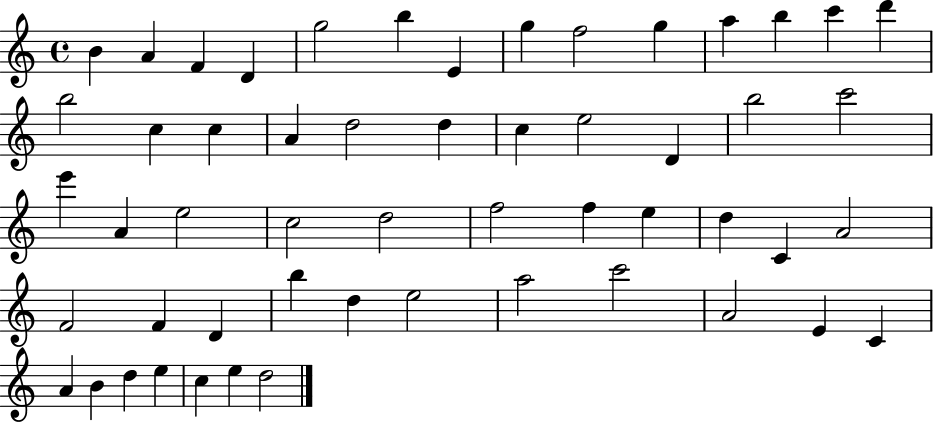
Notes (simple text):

B4/q A4/q F4/q D4/q G5/h B5/q E4/q G5/q F5/h G5/q A5/q B5/q C6/q D6/q B5/h C5/q C5/q A4/q D5/h D5/q C5/q E5/h D4/q B5/h C6/h E6/q A4/q E5/h C5/h D5/h F5/h F5/q E5/q D5/q C4/q A4/h F4/h F4/q D4/q B5/q D5/q E5/h A5/h C6/h A4/h E4/q C4/q A4/q B4/q D5/q E5/q C5/q E5/q D5/h